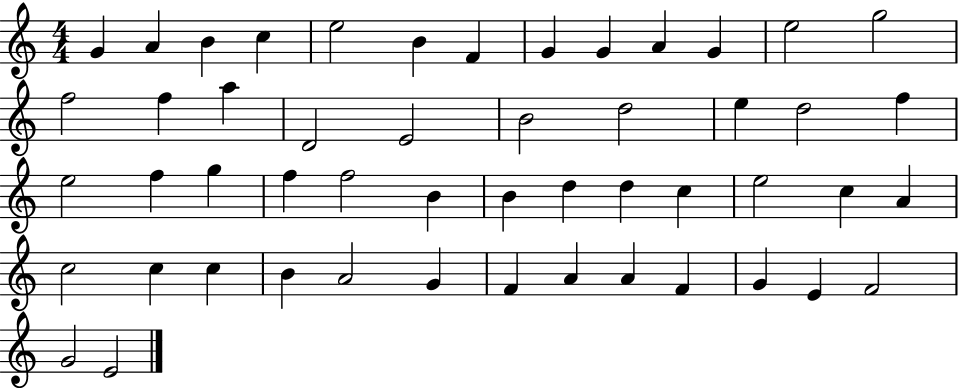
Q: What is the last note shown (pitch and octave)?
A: E4